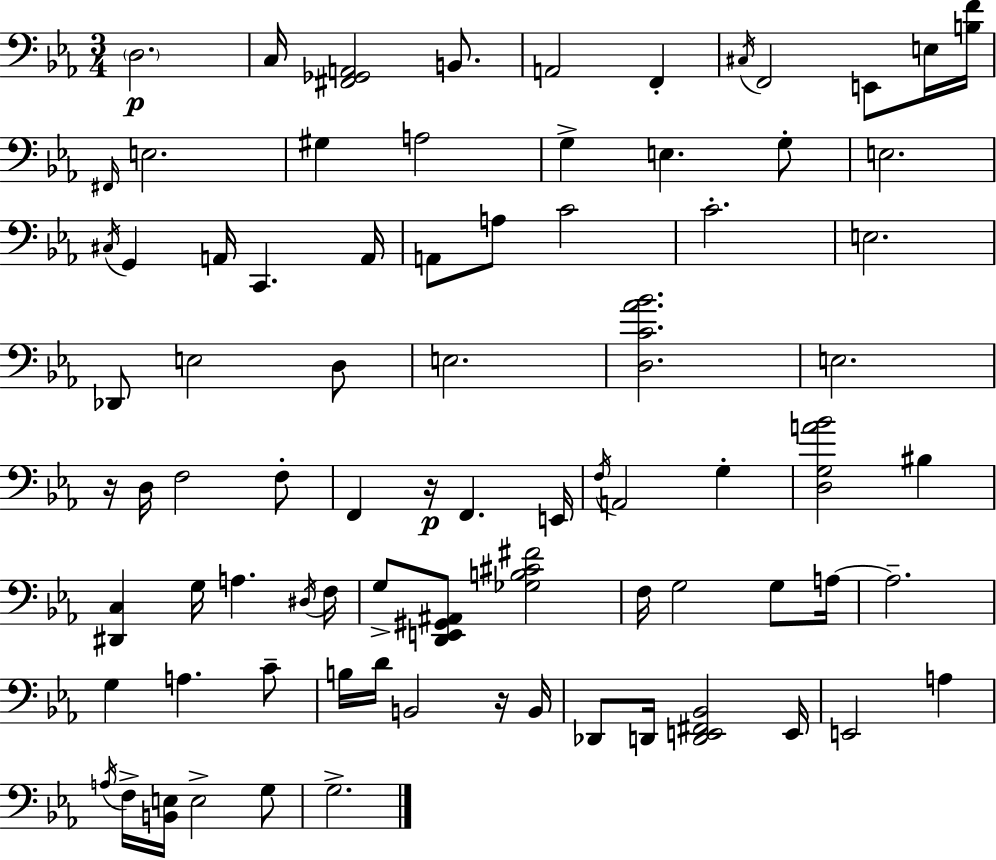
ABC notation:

X:1
T:
M:3/4
L:1/8
K:Eb clef=bass
!p!D,6 | C,/2 [^F,,_G,,=A,,]4 =B,,3/2 | =A,,4 .F,,2 | {/^C,/2} F,,4 =E,, =E,/2 [=B,F]/2 |
{^F,,/2} =E,6 | ^G,2 =A,4 | !accent!G,2 =E,3 .G, | =E,6 |
{/^C,/2} G,,2 =A,,/2 =C,,3 =A,,/2 | =A,, =A, C4 | .C6 | =E,6 |
_D,, =E,4 =D, | =E,6 | [D,CAB]6 | =E,6 |
z/2 D,/2 F,4 .F, | F,,2 !p!z/2 F,,3 =E,,/2 | {/F,/2} =A,,4 .G,2 | [D,G,=AB]4 ^B,2 |
[^D,,C,]2 G,/2 =A,3 {/^D,/2} F,/2 | !accent!G, [D,,=E,,^G,,^A,,] [_G,=B,^C^F]4 | F,/2 G,4 G, =A,/2- | !tenuto!=A,6 |
G,2 =A,3 !tenuto!C | =B,/2 D/2 =B,,4 z/2 =B,,/2 | _D,, =D,,/2 [=D,,=E,,^F,,B,,]4 =E,,/2 | =E,,4 =A,2 |
{/=A,/2} !accent!F,/2 [=B,,=E,]/2 !accent!=E,4 G, | !accent!G,6 |]